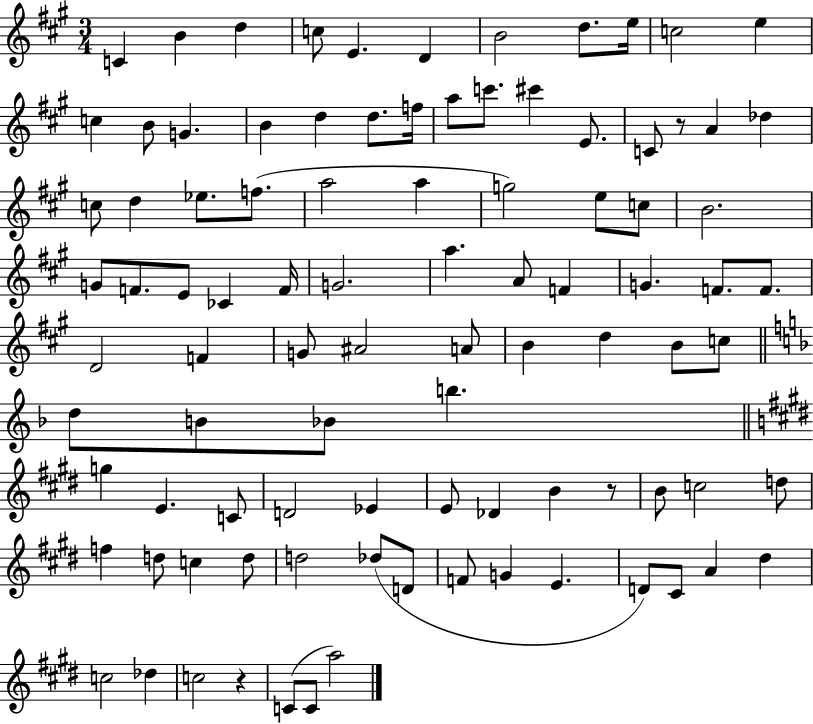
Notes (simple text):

C4/q B4/q D5/q C5/e E4/q. D4/q B4/h D5/e. E5/s C5/h E5/q C5/q B4/e G4/q. B4/q D5/q D5/e. F5/s A5/e C6/e. C#6/q E4/e. C4/e R/e A4/q Db5/q C5/e D5/q Eb5/e. F5/e. A5/h A5/q G5/h E5/e C5/e B4/h. G4/e F4/e. E4/e Cb4/q F4/s G4/h. A5/q. A4/e F4/q G4/q. F4/e. F4/e. D4/h F4/q G4/e A#4/h A4/e B4/q D5/q B4/e C5/e D5/e B4/e Bb4/e B5/q. G5/q E4/q. C4/e D4/h Eb4/q E4/e Db4/q B4/q R/e B4/e C5/h D5/e F5/q D5/e C5/q D5/e D5/h Db5/e D4/e F4/e G4/q E4/q. D4/e C#4/e A4/q D#5/q C5/h Db5/q C5/h R/q C4/e C4/e A5/h